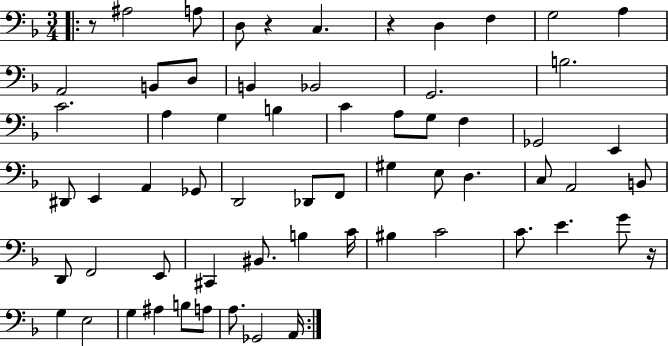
R/e A#3/h A3/e D3/e R/q C3/q. R/q D3/q F3/q G3/h A3/q A2/h B2/e D3/e B2/q Bb2/h G2/h. B3/h. C4/h. A3/q G3/q B3/q C4/q A3/e G3/e F3/q Gb2/h E2/q D#2/e E2/q A2/q Gb2/e D2/h Db2/e F2/e G#3/q E3/e D3/q. C3/e A2/h B2/e D2/e F2/h E2/e C#2/q B#2/e. B3/q C4/s B#3/q C4/h C4/e. E4/q. G4/e R/s G3/q E3/h G3/q A#3/q B3/e A3/e A3/e. Gb2/h A2/s